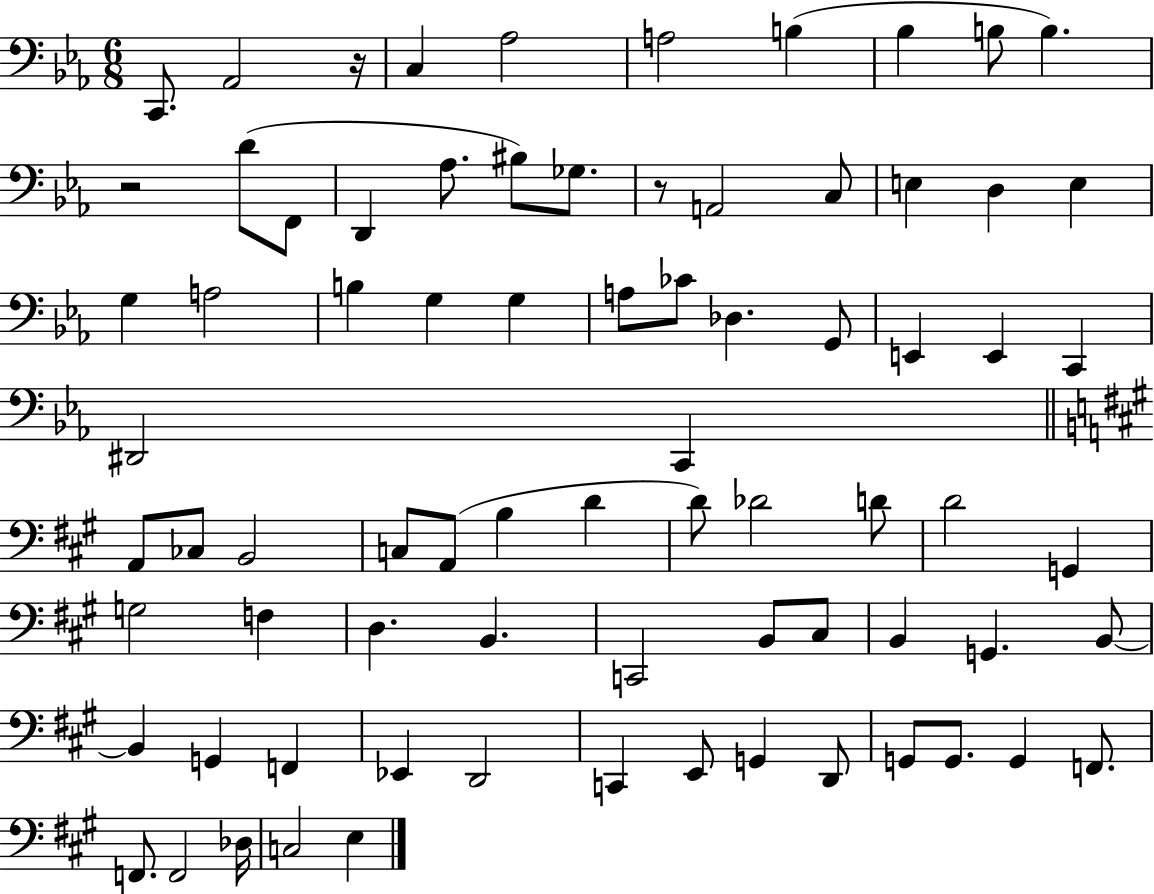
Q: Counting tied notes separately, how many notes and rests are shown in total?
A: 77